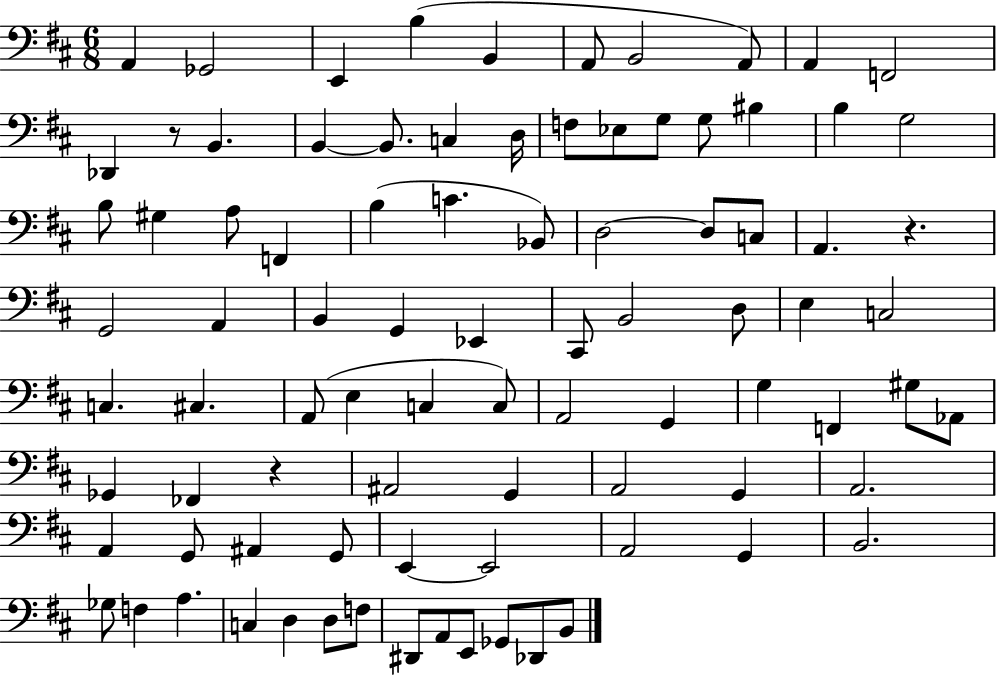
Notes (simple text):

A2/q Gb2/h E2/q B3/q B2/q A2/e B2/h A2/e A2/q F2/h Db2/q R/e B2/q. B2/q B2/e. C3/q D3/s F3/e Eb3/e G3/e G3/e B#3/q B3/q G3/h B3/e G#3/q A3/e F2/q B3/q C4/q. Bb2/e D3/h D3/e C3/e A2/q. R/q. G2/h A2/q B2/q G2/q Eb2/q C#2/e B2/h D3/e E3/q C3/h C3/q. C#3/q. A2/e E3/q C3/q C3/e A2/h G2/q G3/q F2/q G#3/e Ab2/e Gb2/q Fb2/q R/q A#2/h G2/q A2/h G2/q A2/h. A2/q G2/e A#2/q G2/e E2/q E2/h A2/h G2/q B2/h. Gb3/e F3/q A3/q. C3/q D3/q D3/e F3/e D#2/e A2/e E2/e Gb2/e Db2/e B2/e